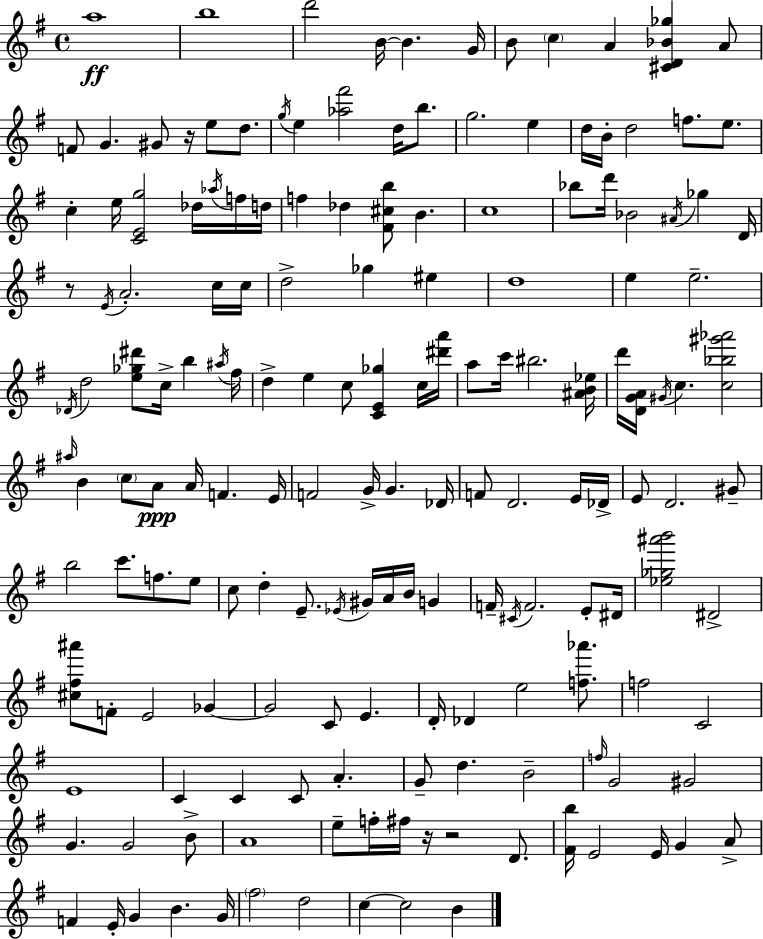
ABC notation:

X:1
T:
M:C
L:1/8
K:Em
!ff!a8 | b8 | d'4 B/2- B3 G/2 | B c2 A2 [^CD_B_g]2 A |
=F G3 ^G z/2 e d3/2 | {/g/2} e2 [_af']4 d/2 b3/2 | g6 e2 | d/2 .B/2 d4 =f3/2 e3/2 |
.c2 e/2 [CEg]4 _d/2 {/_a/2} =f/2 =d/2 | =f2 _d2 [^F^cb] B3 | c8 | _b d'/2 _B4 {/^A/2} _g2 D/2 |
z {/E/2} .A6 c/2 c/2 | !accent!d4 _g2 ^e2 | d8 | e2 !tenuto!e6 |
{/_D/2} =d4 [e_g^d'] !accent!c/2 b2 {/^a/2} f/2 | !accent!d2 e2 c [CE_g]2 c/2 [^d'a']/2 | a c'/2 ^b6 [^A=B_e]/2 | d'/2 [DGA]/2 {/^G/2} c3 [c_b^g'_a']4 |
{^a/2} B2 c !ppp!=A =A/2 =F3 E/2 | =F4 !accent!G/2 G3 _D/2 | =F D6 E/2 !accent!_D/2 | E D6 !tenuto!^G |
b4 c'3/2 =f3/2 e | c .d2 !tenuto!E3/2 {/_E/2} ^G/2 A/2 B/2 =G2 | !tenuto!=F/2 {/^C/2} =F6 .E ^D/2 | [_e_g^a'b']4 !accent!^D4 |
[^cf^a'] .=F E4 _G2- | _G4 C E3 | .D/2 _D2 e4 [=f_a']3/2 | =f4 C4 |
E8 | C2 C2 C .A3 | !tenuto!G d3 !tenuto!B4 | {=f/2} G4 ^G4 |
G3 G4 !accent!B | A8 | !tenuto!e .=f/2 ^f/2 z/2 z4 D3/2 | [Fb]/2 E4 E/2 G2 !accent!A |
=F2 .E/2 G2 B3 G/2 | f4 d4 | c2- c4 B2 |]